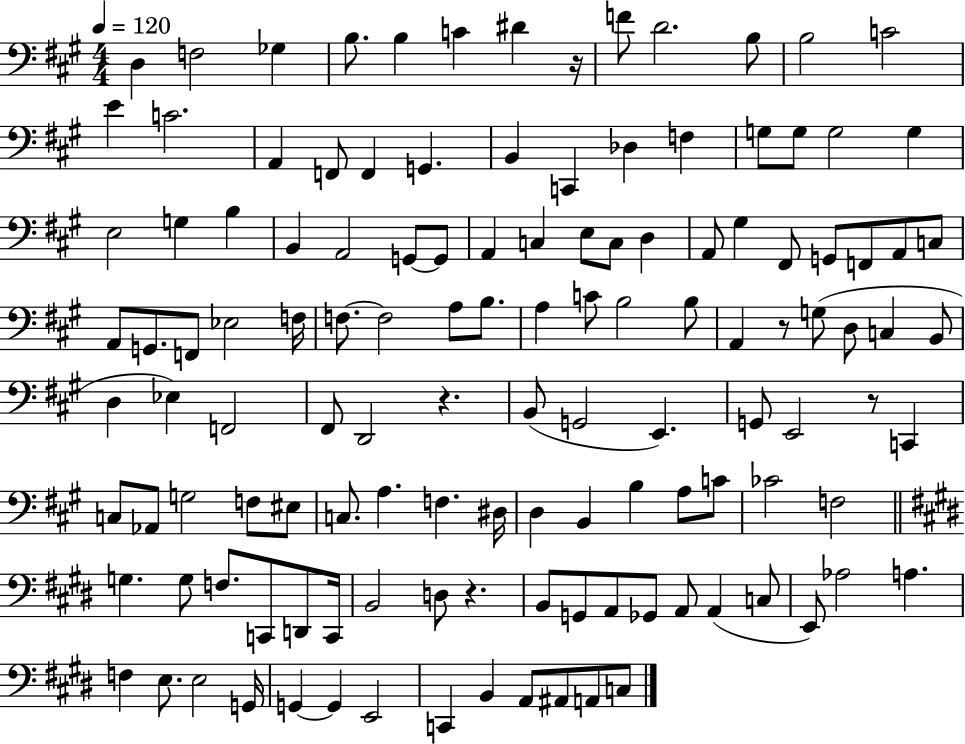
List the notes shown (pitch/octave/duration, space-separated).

D3/q F3/h Gb3/q B3/e. B3/q C4/q D#4/q R/s F4/e D4/h. B3/e B3/h C4/h E4/q C4/h. A2/q F2/e F2/q G2/q. B2/q C2/q Db3/q F3/q G3/e G3/e G3/h G3/q E3/h G3/q B3/q B2/q A2/h G2/e G2/e A2/q C3/q E3/e C3/e D3/q A2/e G#3/q F#2/e G2/e F2/e A2/e C3/e A2/e G2/e. F2/e Eb3/h F3/s F3/e. F3/h A3/e B3/e. A3/q C4/e B3/h B3/e A2/q R/e G3/e D3/e C3/q B2/e D3/q Eb3/q F2/h F#2/e D2/h R/q. B2/e G2/h E2/q. G2/e E2/h R/e C2/q C3/e Ab2/e G3/h F3/e E#3/e C3/e. A3/q. F3/q. D#3/s D3/q B2/q B3/q A3/e C4/e Cb4/h F3/h G3/q. G3/e F3/e. C2/e D2/e C2/s B2/h D3/e R/q. B2/e G2/e A2/e Gb2/e A2/e A2/q C3/e E2/e Ab3/h A3/q. F3/q E3/e. E3/h G2/s G2/q G2/q E2/h C2/q B2/q A2/e A#2/e A2/e C3/e